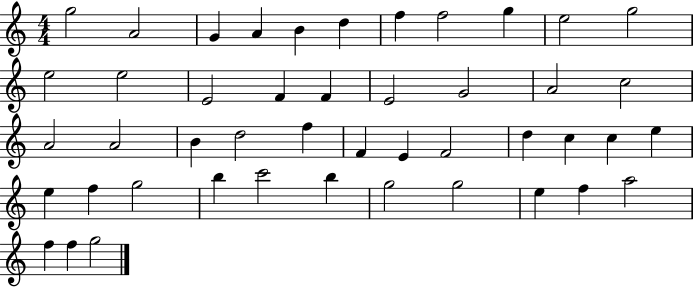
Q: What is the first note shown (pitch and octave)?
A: G5